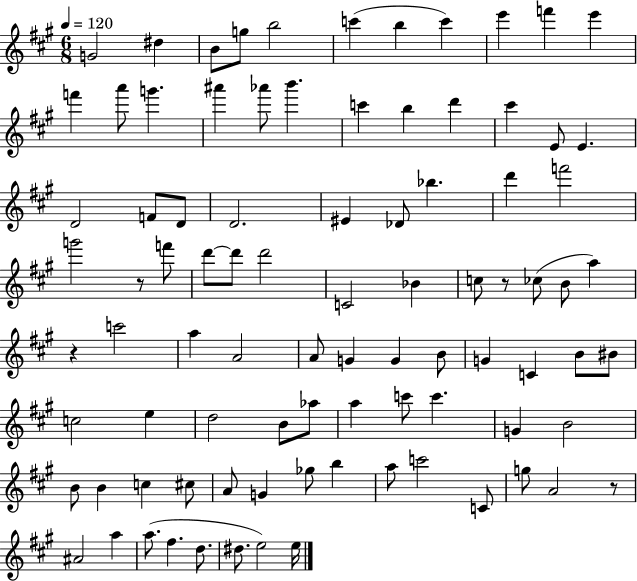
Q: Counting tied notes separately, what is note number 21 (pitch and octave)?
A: C#6